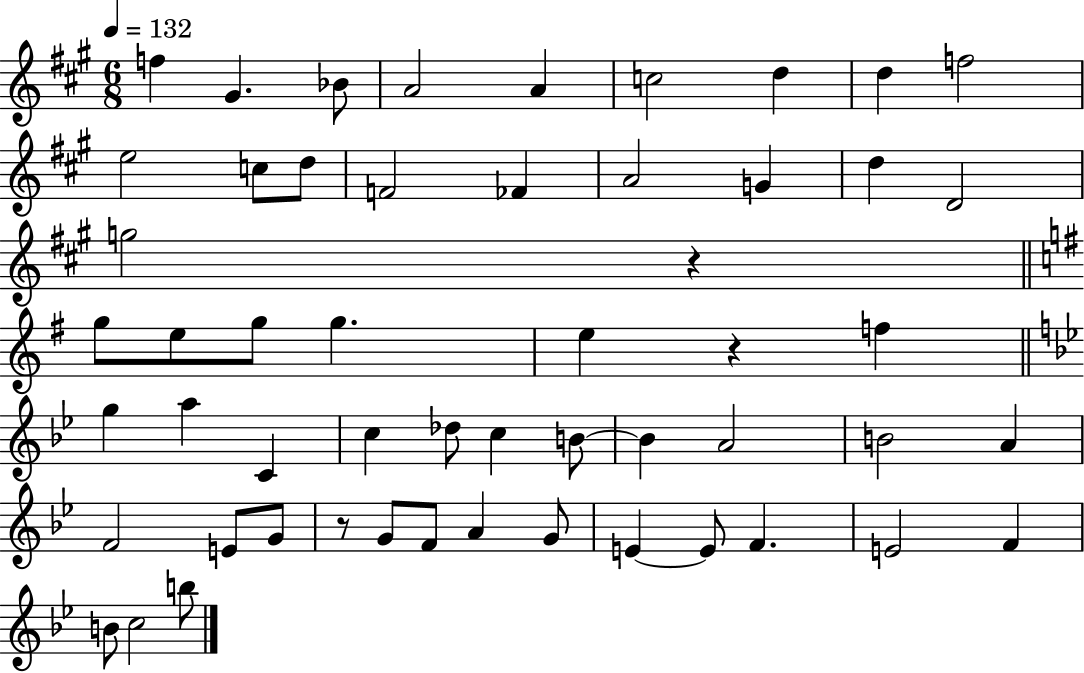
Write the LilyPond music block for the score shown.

{
  \clef treble
  \numericTimeSignature
  \time 6/8
  \key a \major
  \tempo 4 = 132
  f''4 gis'4. bes'8 | a'2 a'4 | c''2 d''4 | d''4 f''2 | \break e''2 c''8 d''8 | f'2 fes'4 | a'2 g'4 | d''4 d'2 | \break g''2 r4 | \bar "||" \break \key g \major g''8 e''8 g''8 g''4. | e''4 r4 f''4 | \bar "||" \break \key bes \major g''4 a''4 c'4 | c''4 des''8 c''4 b'8~ | b'4 a'2 | b'2 a'4 | \break f'2 e'8 g'8 | r8 g'8 f'8 a'4 g'8 | e'4~ e'8 f'4. | e'2 f'4 | \break b'8 c''2 b''8 | \bar "|."
}